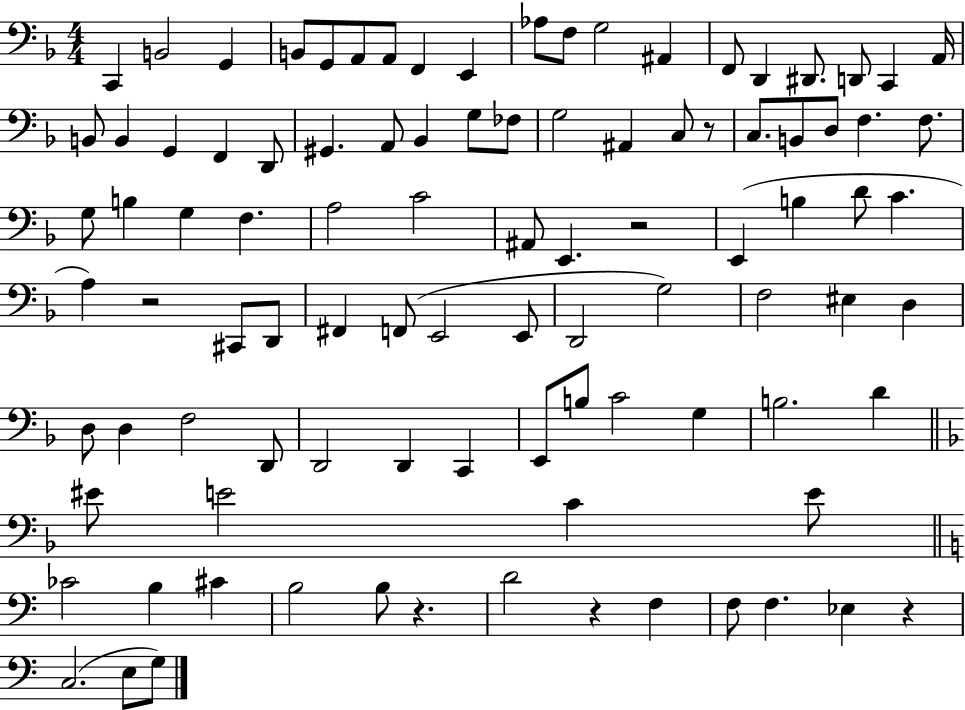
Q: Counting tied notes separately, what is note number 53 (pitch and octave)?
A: F#2